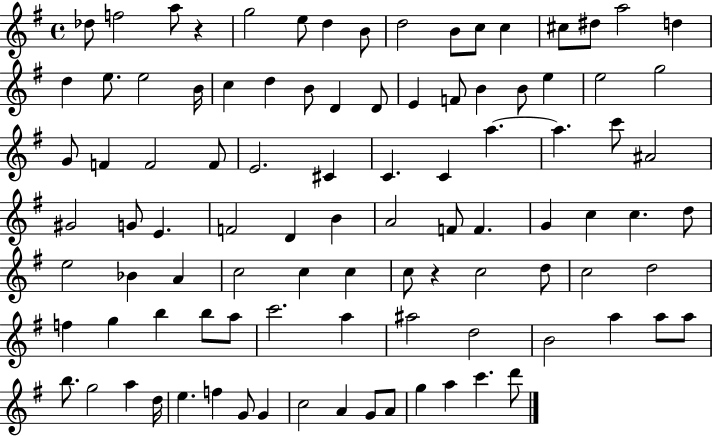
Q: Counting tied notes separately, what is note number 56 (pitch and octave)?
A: D5